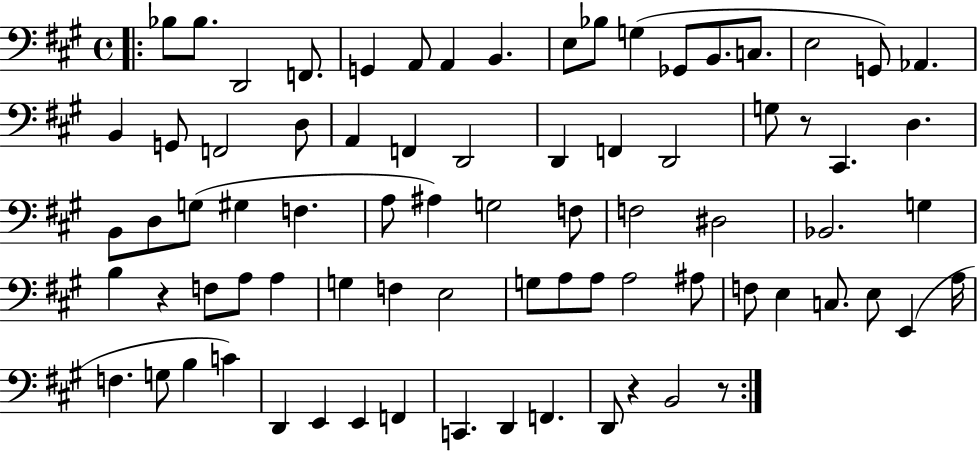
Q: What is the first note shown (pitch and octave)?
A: Bb3